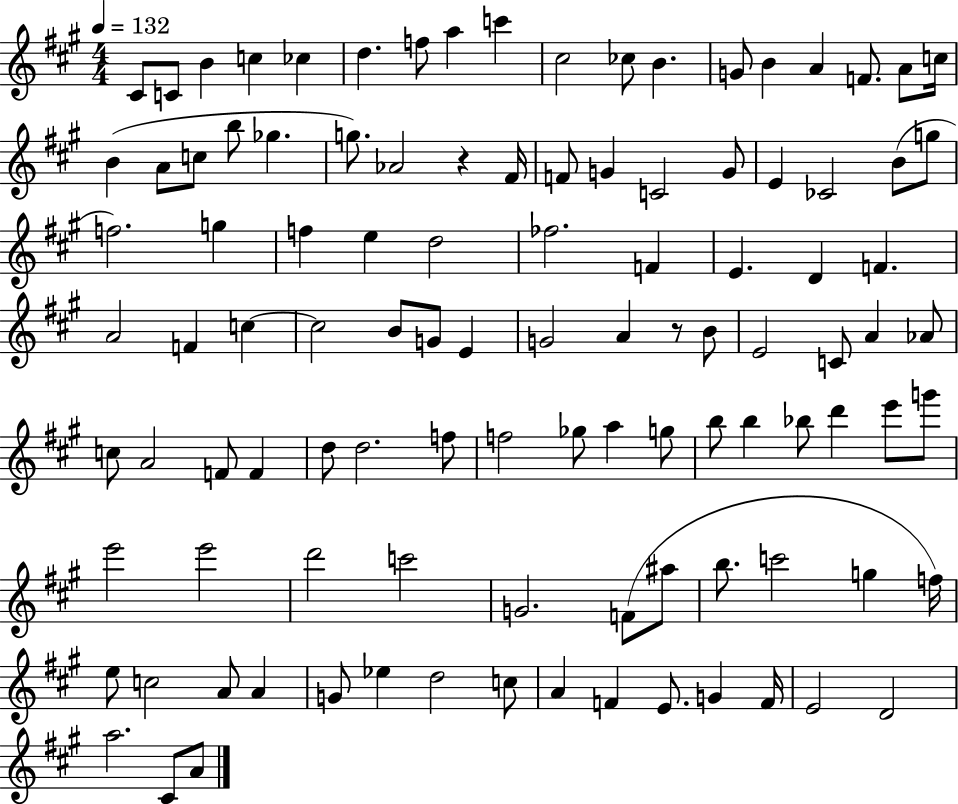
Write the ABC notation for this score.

X:1
T:
M:4/4
L:1/8
Q:1/4=132
K:A
C =C B2 =c2 _c2 | d3 =f a2 =c'2 | c4 _c B3 | =G B2 A2 =F3/2 A =c/2 |
(B2 A =c b _g3 | =g3/2) _A4 z2 F/2 | =F =G2 =C4 =G | E2 _C4 (B =g |
=f6) =g2 | =f2 e2 d4 | _f6 =F2 | E3 D2 =F3 |
A4 =F2 =c2- | =c4 B =G E2 | =G4 A2 z B | E4 =C A2 _A |
=c A4 =F =F2 | d d6 =f | =f4 _g a2 =g | b b2 _b d'2 e' =g' |
e'4 e'4 | d'4 =c'4 | =G6 (=F ^a | b3/2 =c'4 =g2 =f/2) |
e =c4 A A2 | =G _e2 d4 =c | A2 =F2 E3/2 =G2 =F/2 | E4 D4 |
a6 C A |]